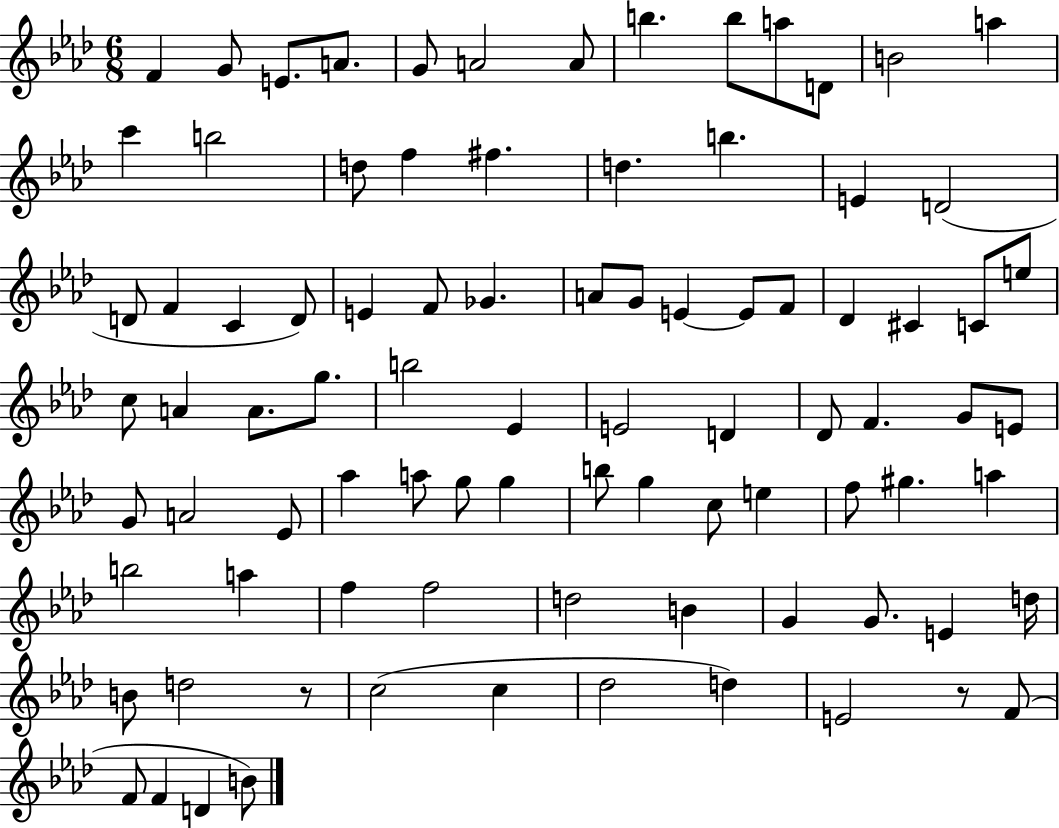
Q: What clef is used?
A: treble